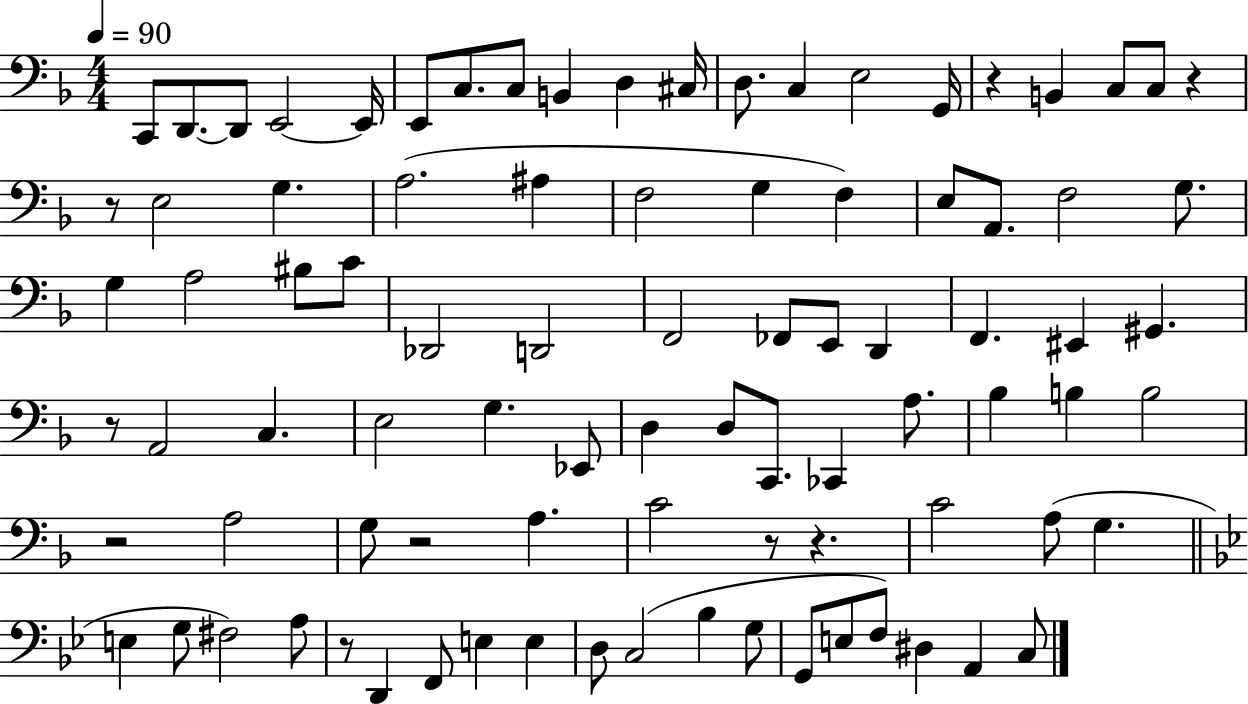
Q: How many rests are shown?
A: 9